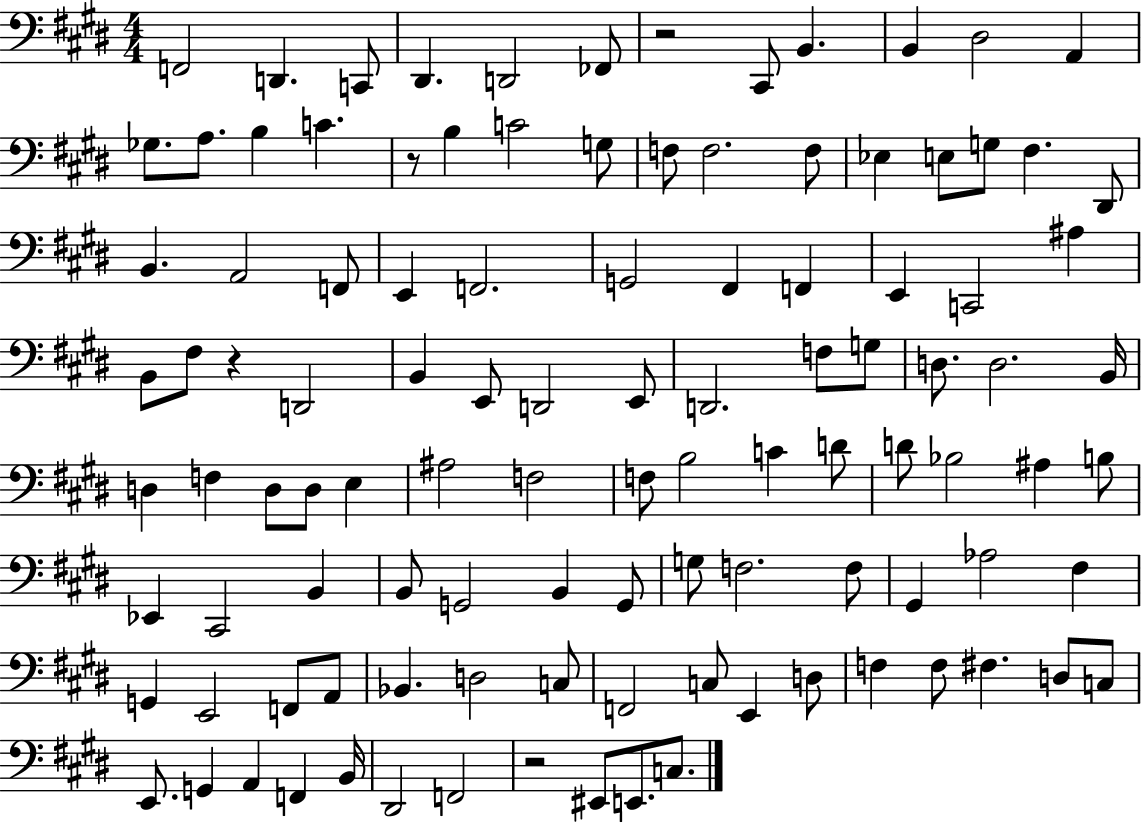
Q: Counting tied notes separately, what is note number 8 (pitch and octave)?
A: B2